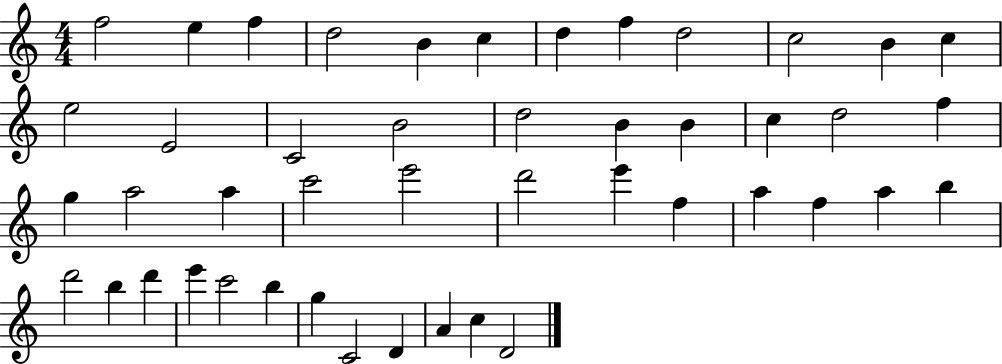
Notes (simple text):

F5/h E5/q F5/q D5/h B4/q C5/q D5/q F5/q D5/h C5/h B4/q C5/q E5/h E4/h C4/h B4/h D5/h B4/q B4/q C5/q D5/h F5/q G5/q A5/h A5/q C6/h E6/h D6/h E6/q F5/q A5/q F5/q A5/q B5/q D6/h B5/q D6/q E6/q C6/h B5/q G5/q C4/h D4/q A4/q C5/q D4/h